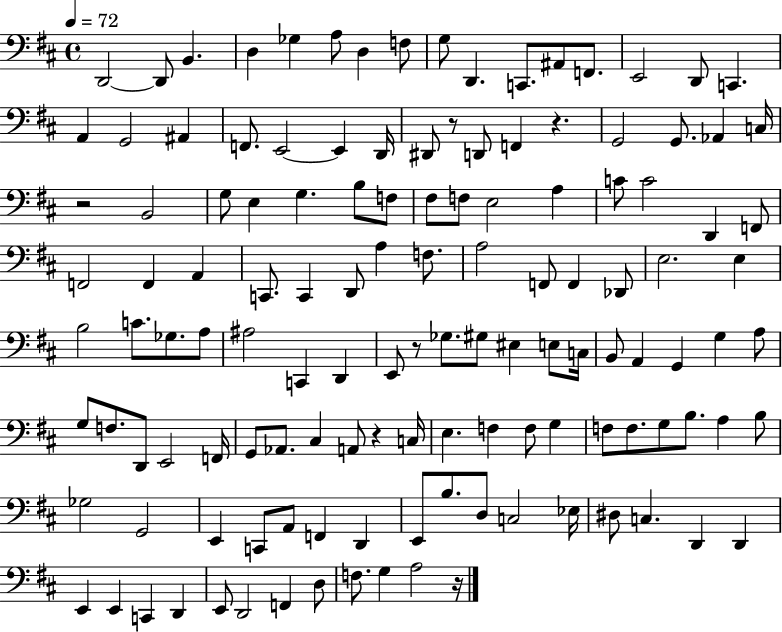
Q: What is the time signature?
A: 4/4